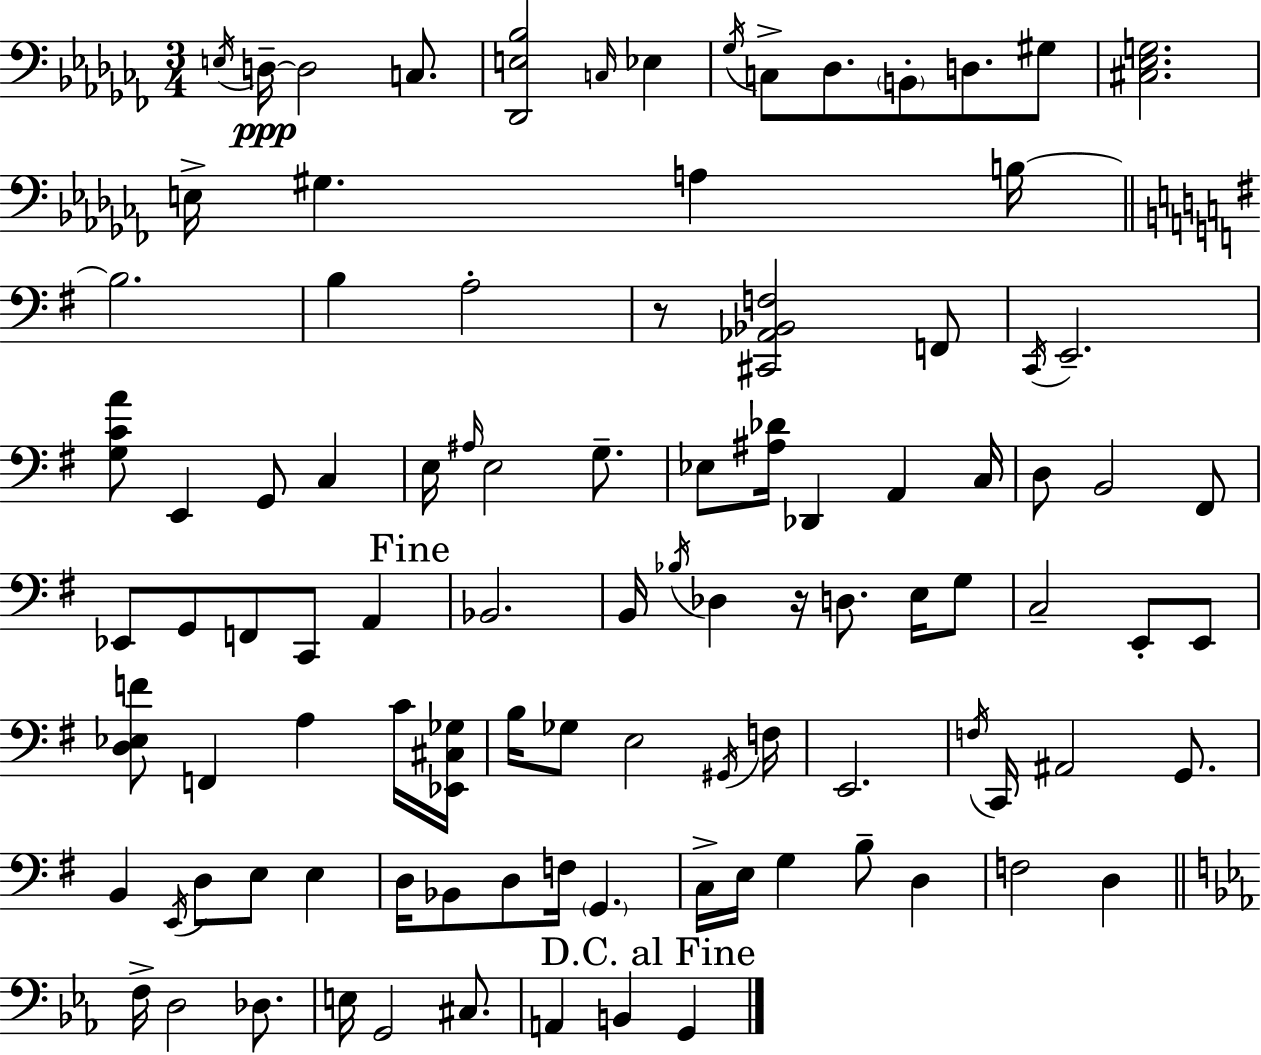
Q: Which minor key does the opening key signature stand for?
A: Ab minor